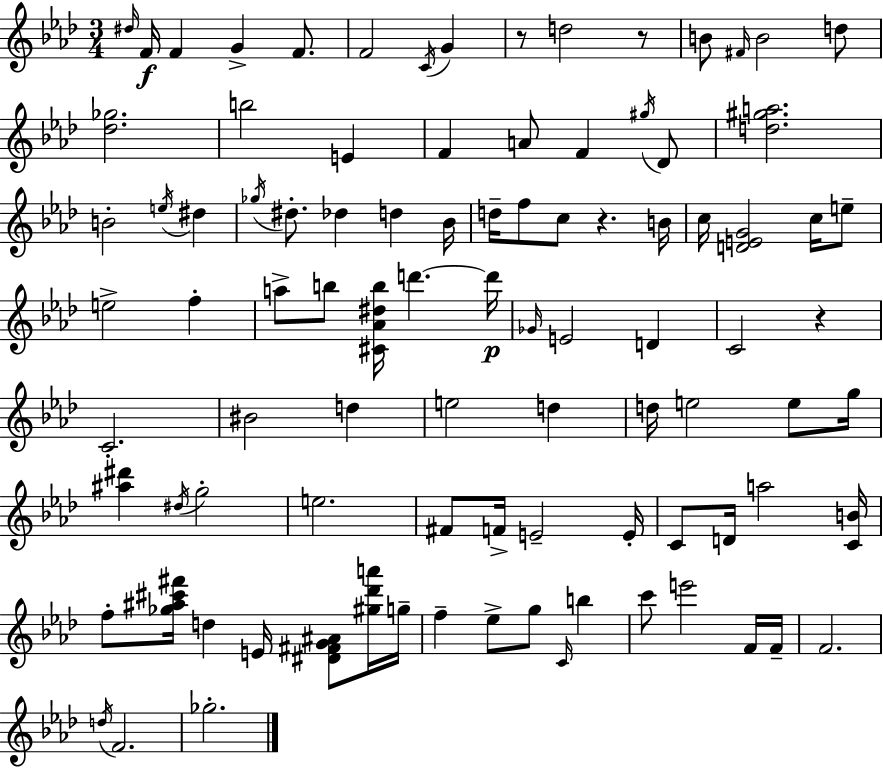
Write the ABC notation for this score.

X:1
T:
M:3/4
L:1/8
K:Ab
{^d/2} !f!F/2 F2 !accent!G2 F3/2 | F4 {/C/2} G2 | z =d4 z | =B {^F/2} =B4 =d |
[d_g]6 | =b4 =E2 | F2 =A F2 {/^g/2} D | [=d^g=a]6 |
.=B4 {/=e/2} ^d2 | {/_g/2} .^d3/2 _d2 =d2 B/2 | !tenuto!=d/2 f c z3 =B/2 | c/2 [=D=EG]4 c/2 !tenuto!=e |
!accent!=e4 .f2 | !accent!=a =b [^C_A^d=b]/2 =d'3- !p!=d'/2 | {_G/2} =E4 =D2 | C4 z2 |
.C6 | ^B4 =d2 | =e4 =d2 | =d/2 =e4 =e g/2 |
[^a^d']2 {/^d/2} .g4 | =e6 | ^F !accent!=F/2 !tenuto!=E4 .=E/2 | C =D/2 =a4 [C=B]/2 |
.f [_g^a^c'^f']/2 =d2 =E/2 [^D^F=G^A] [^g_d'=a']/2 !tenuto!=g/2 | !tenuto!f2 !accent!e g {C/2} =b2 | c' =e'4 F/2 !tenuto!F/2 | F6 |
{/=d/2} F6 | ._g6 |]